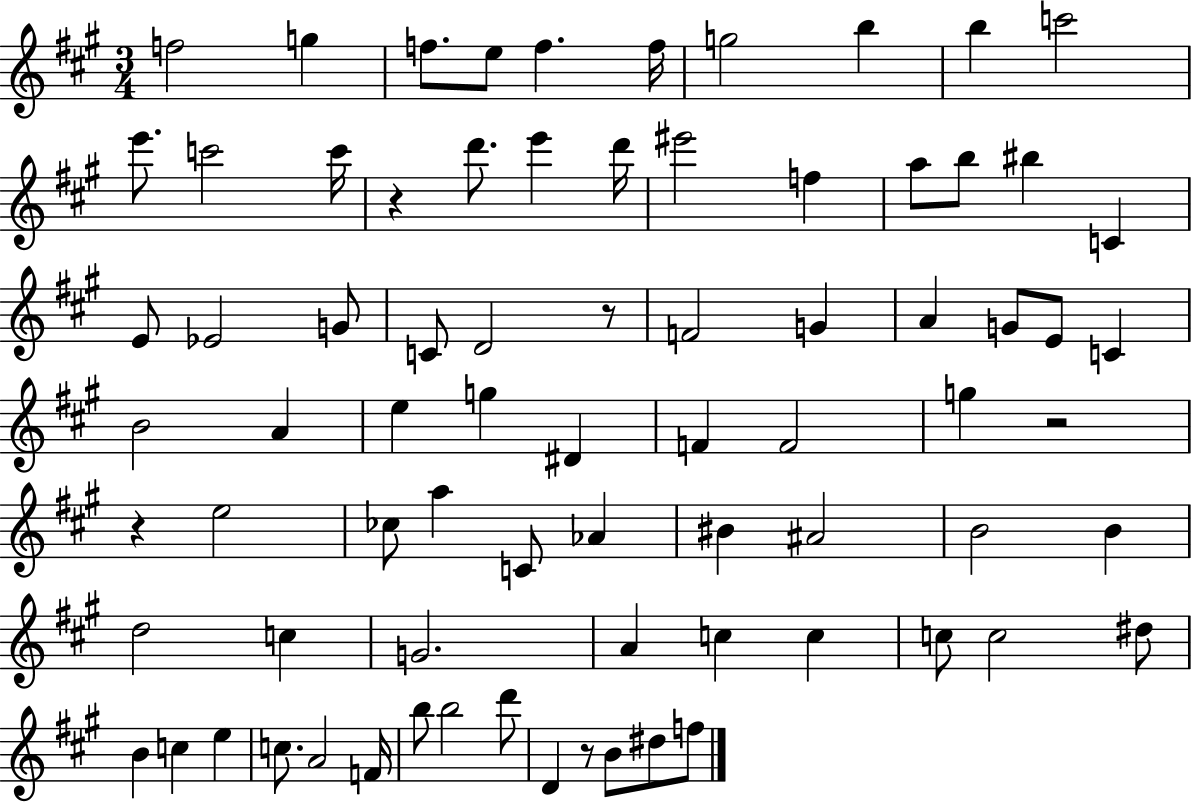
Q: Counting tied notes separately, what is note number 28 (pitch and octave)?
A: F4